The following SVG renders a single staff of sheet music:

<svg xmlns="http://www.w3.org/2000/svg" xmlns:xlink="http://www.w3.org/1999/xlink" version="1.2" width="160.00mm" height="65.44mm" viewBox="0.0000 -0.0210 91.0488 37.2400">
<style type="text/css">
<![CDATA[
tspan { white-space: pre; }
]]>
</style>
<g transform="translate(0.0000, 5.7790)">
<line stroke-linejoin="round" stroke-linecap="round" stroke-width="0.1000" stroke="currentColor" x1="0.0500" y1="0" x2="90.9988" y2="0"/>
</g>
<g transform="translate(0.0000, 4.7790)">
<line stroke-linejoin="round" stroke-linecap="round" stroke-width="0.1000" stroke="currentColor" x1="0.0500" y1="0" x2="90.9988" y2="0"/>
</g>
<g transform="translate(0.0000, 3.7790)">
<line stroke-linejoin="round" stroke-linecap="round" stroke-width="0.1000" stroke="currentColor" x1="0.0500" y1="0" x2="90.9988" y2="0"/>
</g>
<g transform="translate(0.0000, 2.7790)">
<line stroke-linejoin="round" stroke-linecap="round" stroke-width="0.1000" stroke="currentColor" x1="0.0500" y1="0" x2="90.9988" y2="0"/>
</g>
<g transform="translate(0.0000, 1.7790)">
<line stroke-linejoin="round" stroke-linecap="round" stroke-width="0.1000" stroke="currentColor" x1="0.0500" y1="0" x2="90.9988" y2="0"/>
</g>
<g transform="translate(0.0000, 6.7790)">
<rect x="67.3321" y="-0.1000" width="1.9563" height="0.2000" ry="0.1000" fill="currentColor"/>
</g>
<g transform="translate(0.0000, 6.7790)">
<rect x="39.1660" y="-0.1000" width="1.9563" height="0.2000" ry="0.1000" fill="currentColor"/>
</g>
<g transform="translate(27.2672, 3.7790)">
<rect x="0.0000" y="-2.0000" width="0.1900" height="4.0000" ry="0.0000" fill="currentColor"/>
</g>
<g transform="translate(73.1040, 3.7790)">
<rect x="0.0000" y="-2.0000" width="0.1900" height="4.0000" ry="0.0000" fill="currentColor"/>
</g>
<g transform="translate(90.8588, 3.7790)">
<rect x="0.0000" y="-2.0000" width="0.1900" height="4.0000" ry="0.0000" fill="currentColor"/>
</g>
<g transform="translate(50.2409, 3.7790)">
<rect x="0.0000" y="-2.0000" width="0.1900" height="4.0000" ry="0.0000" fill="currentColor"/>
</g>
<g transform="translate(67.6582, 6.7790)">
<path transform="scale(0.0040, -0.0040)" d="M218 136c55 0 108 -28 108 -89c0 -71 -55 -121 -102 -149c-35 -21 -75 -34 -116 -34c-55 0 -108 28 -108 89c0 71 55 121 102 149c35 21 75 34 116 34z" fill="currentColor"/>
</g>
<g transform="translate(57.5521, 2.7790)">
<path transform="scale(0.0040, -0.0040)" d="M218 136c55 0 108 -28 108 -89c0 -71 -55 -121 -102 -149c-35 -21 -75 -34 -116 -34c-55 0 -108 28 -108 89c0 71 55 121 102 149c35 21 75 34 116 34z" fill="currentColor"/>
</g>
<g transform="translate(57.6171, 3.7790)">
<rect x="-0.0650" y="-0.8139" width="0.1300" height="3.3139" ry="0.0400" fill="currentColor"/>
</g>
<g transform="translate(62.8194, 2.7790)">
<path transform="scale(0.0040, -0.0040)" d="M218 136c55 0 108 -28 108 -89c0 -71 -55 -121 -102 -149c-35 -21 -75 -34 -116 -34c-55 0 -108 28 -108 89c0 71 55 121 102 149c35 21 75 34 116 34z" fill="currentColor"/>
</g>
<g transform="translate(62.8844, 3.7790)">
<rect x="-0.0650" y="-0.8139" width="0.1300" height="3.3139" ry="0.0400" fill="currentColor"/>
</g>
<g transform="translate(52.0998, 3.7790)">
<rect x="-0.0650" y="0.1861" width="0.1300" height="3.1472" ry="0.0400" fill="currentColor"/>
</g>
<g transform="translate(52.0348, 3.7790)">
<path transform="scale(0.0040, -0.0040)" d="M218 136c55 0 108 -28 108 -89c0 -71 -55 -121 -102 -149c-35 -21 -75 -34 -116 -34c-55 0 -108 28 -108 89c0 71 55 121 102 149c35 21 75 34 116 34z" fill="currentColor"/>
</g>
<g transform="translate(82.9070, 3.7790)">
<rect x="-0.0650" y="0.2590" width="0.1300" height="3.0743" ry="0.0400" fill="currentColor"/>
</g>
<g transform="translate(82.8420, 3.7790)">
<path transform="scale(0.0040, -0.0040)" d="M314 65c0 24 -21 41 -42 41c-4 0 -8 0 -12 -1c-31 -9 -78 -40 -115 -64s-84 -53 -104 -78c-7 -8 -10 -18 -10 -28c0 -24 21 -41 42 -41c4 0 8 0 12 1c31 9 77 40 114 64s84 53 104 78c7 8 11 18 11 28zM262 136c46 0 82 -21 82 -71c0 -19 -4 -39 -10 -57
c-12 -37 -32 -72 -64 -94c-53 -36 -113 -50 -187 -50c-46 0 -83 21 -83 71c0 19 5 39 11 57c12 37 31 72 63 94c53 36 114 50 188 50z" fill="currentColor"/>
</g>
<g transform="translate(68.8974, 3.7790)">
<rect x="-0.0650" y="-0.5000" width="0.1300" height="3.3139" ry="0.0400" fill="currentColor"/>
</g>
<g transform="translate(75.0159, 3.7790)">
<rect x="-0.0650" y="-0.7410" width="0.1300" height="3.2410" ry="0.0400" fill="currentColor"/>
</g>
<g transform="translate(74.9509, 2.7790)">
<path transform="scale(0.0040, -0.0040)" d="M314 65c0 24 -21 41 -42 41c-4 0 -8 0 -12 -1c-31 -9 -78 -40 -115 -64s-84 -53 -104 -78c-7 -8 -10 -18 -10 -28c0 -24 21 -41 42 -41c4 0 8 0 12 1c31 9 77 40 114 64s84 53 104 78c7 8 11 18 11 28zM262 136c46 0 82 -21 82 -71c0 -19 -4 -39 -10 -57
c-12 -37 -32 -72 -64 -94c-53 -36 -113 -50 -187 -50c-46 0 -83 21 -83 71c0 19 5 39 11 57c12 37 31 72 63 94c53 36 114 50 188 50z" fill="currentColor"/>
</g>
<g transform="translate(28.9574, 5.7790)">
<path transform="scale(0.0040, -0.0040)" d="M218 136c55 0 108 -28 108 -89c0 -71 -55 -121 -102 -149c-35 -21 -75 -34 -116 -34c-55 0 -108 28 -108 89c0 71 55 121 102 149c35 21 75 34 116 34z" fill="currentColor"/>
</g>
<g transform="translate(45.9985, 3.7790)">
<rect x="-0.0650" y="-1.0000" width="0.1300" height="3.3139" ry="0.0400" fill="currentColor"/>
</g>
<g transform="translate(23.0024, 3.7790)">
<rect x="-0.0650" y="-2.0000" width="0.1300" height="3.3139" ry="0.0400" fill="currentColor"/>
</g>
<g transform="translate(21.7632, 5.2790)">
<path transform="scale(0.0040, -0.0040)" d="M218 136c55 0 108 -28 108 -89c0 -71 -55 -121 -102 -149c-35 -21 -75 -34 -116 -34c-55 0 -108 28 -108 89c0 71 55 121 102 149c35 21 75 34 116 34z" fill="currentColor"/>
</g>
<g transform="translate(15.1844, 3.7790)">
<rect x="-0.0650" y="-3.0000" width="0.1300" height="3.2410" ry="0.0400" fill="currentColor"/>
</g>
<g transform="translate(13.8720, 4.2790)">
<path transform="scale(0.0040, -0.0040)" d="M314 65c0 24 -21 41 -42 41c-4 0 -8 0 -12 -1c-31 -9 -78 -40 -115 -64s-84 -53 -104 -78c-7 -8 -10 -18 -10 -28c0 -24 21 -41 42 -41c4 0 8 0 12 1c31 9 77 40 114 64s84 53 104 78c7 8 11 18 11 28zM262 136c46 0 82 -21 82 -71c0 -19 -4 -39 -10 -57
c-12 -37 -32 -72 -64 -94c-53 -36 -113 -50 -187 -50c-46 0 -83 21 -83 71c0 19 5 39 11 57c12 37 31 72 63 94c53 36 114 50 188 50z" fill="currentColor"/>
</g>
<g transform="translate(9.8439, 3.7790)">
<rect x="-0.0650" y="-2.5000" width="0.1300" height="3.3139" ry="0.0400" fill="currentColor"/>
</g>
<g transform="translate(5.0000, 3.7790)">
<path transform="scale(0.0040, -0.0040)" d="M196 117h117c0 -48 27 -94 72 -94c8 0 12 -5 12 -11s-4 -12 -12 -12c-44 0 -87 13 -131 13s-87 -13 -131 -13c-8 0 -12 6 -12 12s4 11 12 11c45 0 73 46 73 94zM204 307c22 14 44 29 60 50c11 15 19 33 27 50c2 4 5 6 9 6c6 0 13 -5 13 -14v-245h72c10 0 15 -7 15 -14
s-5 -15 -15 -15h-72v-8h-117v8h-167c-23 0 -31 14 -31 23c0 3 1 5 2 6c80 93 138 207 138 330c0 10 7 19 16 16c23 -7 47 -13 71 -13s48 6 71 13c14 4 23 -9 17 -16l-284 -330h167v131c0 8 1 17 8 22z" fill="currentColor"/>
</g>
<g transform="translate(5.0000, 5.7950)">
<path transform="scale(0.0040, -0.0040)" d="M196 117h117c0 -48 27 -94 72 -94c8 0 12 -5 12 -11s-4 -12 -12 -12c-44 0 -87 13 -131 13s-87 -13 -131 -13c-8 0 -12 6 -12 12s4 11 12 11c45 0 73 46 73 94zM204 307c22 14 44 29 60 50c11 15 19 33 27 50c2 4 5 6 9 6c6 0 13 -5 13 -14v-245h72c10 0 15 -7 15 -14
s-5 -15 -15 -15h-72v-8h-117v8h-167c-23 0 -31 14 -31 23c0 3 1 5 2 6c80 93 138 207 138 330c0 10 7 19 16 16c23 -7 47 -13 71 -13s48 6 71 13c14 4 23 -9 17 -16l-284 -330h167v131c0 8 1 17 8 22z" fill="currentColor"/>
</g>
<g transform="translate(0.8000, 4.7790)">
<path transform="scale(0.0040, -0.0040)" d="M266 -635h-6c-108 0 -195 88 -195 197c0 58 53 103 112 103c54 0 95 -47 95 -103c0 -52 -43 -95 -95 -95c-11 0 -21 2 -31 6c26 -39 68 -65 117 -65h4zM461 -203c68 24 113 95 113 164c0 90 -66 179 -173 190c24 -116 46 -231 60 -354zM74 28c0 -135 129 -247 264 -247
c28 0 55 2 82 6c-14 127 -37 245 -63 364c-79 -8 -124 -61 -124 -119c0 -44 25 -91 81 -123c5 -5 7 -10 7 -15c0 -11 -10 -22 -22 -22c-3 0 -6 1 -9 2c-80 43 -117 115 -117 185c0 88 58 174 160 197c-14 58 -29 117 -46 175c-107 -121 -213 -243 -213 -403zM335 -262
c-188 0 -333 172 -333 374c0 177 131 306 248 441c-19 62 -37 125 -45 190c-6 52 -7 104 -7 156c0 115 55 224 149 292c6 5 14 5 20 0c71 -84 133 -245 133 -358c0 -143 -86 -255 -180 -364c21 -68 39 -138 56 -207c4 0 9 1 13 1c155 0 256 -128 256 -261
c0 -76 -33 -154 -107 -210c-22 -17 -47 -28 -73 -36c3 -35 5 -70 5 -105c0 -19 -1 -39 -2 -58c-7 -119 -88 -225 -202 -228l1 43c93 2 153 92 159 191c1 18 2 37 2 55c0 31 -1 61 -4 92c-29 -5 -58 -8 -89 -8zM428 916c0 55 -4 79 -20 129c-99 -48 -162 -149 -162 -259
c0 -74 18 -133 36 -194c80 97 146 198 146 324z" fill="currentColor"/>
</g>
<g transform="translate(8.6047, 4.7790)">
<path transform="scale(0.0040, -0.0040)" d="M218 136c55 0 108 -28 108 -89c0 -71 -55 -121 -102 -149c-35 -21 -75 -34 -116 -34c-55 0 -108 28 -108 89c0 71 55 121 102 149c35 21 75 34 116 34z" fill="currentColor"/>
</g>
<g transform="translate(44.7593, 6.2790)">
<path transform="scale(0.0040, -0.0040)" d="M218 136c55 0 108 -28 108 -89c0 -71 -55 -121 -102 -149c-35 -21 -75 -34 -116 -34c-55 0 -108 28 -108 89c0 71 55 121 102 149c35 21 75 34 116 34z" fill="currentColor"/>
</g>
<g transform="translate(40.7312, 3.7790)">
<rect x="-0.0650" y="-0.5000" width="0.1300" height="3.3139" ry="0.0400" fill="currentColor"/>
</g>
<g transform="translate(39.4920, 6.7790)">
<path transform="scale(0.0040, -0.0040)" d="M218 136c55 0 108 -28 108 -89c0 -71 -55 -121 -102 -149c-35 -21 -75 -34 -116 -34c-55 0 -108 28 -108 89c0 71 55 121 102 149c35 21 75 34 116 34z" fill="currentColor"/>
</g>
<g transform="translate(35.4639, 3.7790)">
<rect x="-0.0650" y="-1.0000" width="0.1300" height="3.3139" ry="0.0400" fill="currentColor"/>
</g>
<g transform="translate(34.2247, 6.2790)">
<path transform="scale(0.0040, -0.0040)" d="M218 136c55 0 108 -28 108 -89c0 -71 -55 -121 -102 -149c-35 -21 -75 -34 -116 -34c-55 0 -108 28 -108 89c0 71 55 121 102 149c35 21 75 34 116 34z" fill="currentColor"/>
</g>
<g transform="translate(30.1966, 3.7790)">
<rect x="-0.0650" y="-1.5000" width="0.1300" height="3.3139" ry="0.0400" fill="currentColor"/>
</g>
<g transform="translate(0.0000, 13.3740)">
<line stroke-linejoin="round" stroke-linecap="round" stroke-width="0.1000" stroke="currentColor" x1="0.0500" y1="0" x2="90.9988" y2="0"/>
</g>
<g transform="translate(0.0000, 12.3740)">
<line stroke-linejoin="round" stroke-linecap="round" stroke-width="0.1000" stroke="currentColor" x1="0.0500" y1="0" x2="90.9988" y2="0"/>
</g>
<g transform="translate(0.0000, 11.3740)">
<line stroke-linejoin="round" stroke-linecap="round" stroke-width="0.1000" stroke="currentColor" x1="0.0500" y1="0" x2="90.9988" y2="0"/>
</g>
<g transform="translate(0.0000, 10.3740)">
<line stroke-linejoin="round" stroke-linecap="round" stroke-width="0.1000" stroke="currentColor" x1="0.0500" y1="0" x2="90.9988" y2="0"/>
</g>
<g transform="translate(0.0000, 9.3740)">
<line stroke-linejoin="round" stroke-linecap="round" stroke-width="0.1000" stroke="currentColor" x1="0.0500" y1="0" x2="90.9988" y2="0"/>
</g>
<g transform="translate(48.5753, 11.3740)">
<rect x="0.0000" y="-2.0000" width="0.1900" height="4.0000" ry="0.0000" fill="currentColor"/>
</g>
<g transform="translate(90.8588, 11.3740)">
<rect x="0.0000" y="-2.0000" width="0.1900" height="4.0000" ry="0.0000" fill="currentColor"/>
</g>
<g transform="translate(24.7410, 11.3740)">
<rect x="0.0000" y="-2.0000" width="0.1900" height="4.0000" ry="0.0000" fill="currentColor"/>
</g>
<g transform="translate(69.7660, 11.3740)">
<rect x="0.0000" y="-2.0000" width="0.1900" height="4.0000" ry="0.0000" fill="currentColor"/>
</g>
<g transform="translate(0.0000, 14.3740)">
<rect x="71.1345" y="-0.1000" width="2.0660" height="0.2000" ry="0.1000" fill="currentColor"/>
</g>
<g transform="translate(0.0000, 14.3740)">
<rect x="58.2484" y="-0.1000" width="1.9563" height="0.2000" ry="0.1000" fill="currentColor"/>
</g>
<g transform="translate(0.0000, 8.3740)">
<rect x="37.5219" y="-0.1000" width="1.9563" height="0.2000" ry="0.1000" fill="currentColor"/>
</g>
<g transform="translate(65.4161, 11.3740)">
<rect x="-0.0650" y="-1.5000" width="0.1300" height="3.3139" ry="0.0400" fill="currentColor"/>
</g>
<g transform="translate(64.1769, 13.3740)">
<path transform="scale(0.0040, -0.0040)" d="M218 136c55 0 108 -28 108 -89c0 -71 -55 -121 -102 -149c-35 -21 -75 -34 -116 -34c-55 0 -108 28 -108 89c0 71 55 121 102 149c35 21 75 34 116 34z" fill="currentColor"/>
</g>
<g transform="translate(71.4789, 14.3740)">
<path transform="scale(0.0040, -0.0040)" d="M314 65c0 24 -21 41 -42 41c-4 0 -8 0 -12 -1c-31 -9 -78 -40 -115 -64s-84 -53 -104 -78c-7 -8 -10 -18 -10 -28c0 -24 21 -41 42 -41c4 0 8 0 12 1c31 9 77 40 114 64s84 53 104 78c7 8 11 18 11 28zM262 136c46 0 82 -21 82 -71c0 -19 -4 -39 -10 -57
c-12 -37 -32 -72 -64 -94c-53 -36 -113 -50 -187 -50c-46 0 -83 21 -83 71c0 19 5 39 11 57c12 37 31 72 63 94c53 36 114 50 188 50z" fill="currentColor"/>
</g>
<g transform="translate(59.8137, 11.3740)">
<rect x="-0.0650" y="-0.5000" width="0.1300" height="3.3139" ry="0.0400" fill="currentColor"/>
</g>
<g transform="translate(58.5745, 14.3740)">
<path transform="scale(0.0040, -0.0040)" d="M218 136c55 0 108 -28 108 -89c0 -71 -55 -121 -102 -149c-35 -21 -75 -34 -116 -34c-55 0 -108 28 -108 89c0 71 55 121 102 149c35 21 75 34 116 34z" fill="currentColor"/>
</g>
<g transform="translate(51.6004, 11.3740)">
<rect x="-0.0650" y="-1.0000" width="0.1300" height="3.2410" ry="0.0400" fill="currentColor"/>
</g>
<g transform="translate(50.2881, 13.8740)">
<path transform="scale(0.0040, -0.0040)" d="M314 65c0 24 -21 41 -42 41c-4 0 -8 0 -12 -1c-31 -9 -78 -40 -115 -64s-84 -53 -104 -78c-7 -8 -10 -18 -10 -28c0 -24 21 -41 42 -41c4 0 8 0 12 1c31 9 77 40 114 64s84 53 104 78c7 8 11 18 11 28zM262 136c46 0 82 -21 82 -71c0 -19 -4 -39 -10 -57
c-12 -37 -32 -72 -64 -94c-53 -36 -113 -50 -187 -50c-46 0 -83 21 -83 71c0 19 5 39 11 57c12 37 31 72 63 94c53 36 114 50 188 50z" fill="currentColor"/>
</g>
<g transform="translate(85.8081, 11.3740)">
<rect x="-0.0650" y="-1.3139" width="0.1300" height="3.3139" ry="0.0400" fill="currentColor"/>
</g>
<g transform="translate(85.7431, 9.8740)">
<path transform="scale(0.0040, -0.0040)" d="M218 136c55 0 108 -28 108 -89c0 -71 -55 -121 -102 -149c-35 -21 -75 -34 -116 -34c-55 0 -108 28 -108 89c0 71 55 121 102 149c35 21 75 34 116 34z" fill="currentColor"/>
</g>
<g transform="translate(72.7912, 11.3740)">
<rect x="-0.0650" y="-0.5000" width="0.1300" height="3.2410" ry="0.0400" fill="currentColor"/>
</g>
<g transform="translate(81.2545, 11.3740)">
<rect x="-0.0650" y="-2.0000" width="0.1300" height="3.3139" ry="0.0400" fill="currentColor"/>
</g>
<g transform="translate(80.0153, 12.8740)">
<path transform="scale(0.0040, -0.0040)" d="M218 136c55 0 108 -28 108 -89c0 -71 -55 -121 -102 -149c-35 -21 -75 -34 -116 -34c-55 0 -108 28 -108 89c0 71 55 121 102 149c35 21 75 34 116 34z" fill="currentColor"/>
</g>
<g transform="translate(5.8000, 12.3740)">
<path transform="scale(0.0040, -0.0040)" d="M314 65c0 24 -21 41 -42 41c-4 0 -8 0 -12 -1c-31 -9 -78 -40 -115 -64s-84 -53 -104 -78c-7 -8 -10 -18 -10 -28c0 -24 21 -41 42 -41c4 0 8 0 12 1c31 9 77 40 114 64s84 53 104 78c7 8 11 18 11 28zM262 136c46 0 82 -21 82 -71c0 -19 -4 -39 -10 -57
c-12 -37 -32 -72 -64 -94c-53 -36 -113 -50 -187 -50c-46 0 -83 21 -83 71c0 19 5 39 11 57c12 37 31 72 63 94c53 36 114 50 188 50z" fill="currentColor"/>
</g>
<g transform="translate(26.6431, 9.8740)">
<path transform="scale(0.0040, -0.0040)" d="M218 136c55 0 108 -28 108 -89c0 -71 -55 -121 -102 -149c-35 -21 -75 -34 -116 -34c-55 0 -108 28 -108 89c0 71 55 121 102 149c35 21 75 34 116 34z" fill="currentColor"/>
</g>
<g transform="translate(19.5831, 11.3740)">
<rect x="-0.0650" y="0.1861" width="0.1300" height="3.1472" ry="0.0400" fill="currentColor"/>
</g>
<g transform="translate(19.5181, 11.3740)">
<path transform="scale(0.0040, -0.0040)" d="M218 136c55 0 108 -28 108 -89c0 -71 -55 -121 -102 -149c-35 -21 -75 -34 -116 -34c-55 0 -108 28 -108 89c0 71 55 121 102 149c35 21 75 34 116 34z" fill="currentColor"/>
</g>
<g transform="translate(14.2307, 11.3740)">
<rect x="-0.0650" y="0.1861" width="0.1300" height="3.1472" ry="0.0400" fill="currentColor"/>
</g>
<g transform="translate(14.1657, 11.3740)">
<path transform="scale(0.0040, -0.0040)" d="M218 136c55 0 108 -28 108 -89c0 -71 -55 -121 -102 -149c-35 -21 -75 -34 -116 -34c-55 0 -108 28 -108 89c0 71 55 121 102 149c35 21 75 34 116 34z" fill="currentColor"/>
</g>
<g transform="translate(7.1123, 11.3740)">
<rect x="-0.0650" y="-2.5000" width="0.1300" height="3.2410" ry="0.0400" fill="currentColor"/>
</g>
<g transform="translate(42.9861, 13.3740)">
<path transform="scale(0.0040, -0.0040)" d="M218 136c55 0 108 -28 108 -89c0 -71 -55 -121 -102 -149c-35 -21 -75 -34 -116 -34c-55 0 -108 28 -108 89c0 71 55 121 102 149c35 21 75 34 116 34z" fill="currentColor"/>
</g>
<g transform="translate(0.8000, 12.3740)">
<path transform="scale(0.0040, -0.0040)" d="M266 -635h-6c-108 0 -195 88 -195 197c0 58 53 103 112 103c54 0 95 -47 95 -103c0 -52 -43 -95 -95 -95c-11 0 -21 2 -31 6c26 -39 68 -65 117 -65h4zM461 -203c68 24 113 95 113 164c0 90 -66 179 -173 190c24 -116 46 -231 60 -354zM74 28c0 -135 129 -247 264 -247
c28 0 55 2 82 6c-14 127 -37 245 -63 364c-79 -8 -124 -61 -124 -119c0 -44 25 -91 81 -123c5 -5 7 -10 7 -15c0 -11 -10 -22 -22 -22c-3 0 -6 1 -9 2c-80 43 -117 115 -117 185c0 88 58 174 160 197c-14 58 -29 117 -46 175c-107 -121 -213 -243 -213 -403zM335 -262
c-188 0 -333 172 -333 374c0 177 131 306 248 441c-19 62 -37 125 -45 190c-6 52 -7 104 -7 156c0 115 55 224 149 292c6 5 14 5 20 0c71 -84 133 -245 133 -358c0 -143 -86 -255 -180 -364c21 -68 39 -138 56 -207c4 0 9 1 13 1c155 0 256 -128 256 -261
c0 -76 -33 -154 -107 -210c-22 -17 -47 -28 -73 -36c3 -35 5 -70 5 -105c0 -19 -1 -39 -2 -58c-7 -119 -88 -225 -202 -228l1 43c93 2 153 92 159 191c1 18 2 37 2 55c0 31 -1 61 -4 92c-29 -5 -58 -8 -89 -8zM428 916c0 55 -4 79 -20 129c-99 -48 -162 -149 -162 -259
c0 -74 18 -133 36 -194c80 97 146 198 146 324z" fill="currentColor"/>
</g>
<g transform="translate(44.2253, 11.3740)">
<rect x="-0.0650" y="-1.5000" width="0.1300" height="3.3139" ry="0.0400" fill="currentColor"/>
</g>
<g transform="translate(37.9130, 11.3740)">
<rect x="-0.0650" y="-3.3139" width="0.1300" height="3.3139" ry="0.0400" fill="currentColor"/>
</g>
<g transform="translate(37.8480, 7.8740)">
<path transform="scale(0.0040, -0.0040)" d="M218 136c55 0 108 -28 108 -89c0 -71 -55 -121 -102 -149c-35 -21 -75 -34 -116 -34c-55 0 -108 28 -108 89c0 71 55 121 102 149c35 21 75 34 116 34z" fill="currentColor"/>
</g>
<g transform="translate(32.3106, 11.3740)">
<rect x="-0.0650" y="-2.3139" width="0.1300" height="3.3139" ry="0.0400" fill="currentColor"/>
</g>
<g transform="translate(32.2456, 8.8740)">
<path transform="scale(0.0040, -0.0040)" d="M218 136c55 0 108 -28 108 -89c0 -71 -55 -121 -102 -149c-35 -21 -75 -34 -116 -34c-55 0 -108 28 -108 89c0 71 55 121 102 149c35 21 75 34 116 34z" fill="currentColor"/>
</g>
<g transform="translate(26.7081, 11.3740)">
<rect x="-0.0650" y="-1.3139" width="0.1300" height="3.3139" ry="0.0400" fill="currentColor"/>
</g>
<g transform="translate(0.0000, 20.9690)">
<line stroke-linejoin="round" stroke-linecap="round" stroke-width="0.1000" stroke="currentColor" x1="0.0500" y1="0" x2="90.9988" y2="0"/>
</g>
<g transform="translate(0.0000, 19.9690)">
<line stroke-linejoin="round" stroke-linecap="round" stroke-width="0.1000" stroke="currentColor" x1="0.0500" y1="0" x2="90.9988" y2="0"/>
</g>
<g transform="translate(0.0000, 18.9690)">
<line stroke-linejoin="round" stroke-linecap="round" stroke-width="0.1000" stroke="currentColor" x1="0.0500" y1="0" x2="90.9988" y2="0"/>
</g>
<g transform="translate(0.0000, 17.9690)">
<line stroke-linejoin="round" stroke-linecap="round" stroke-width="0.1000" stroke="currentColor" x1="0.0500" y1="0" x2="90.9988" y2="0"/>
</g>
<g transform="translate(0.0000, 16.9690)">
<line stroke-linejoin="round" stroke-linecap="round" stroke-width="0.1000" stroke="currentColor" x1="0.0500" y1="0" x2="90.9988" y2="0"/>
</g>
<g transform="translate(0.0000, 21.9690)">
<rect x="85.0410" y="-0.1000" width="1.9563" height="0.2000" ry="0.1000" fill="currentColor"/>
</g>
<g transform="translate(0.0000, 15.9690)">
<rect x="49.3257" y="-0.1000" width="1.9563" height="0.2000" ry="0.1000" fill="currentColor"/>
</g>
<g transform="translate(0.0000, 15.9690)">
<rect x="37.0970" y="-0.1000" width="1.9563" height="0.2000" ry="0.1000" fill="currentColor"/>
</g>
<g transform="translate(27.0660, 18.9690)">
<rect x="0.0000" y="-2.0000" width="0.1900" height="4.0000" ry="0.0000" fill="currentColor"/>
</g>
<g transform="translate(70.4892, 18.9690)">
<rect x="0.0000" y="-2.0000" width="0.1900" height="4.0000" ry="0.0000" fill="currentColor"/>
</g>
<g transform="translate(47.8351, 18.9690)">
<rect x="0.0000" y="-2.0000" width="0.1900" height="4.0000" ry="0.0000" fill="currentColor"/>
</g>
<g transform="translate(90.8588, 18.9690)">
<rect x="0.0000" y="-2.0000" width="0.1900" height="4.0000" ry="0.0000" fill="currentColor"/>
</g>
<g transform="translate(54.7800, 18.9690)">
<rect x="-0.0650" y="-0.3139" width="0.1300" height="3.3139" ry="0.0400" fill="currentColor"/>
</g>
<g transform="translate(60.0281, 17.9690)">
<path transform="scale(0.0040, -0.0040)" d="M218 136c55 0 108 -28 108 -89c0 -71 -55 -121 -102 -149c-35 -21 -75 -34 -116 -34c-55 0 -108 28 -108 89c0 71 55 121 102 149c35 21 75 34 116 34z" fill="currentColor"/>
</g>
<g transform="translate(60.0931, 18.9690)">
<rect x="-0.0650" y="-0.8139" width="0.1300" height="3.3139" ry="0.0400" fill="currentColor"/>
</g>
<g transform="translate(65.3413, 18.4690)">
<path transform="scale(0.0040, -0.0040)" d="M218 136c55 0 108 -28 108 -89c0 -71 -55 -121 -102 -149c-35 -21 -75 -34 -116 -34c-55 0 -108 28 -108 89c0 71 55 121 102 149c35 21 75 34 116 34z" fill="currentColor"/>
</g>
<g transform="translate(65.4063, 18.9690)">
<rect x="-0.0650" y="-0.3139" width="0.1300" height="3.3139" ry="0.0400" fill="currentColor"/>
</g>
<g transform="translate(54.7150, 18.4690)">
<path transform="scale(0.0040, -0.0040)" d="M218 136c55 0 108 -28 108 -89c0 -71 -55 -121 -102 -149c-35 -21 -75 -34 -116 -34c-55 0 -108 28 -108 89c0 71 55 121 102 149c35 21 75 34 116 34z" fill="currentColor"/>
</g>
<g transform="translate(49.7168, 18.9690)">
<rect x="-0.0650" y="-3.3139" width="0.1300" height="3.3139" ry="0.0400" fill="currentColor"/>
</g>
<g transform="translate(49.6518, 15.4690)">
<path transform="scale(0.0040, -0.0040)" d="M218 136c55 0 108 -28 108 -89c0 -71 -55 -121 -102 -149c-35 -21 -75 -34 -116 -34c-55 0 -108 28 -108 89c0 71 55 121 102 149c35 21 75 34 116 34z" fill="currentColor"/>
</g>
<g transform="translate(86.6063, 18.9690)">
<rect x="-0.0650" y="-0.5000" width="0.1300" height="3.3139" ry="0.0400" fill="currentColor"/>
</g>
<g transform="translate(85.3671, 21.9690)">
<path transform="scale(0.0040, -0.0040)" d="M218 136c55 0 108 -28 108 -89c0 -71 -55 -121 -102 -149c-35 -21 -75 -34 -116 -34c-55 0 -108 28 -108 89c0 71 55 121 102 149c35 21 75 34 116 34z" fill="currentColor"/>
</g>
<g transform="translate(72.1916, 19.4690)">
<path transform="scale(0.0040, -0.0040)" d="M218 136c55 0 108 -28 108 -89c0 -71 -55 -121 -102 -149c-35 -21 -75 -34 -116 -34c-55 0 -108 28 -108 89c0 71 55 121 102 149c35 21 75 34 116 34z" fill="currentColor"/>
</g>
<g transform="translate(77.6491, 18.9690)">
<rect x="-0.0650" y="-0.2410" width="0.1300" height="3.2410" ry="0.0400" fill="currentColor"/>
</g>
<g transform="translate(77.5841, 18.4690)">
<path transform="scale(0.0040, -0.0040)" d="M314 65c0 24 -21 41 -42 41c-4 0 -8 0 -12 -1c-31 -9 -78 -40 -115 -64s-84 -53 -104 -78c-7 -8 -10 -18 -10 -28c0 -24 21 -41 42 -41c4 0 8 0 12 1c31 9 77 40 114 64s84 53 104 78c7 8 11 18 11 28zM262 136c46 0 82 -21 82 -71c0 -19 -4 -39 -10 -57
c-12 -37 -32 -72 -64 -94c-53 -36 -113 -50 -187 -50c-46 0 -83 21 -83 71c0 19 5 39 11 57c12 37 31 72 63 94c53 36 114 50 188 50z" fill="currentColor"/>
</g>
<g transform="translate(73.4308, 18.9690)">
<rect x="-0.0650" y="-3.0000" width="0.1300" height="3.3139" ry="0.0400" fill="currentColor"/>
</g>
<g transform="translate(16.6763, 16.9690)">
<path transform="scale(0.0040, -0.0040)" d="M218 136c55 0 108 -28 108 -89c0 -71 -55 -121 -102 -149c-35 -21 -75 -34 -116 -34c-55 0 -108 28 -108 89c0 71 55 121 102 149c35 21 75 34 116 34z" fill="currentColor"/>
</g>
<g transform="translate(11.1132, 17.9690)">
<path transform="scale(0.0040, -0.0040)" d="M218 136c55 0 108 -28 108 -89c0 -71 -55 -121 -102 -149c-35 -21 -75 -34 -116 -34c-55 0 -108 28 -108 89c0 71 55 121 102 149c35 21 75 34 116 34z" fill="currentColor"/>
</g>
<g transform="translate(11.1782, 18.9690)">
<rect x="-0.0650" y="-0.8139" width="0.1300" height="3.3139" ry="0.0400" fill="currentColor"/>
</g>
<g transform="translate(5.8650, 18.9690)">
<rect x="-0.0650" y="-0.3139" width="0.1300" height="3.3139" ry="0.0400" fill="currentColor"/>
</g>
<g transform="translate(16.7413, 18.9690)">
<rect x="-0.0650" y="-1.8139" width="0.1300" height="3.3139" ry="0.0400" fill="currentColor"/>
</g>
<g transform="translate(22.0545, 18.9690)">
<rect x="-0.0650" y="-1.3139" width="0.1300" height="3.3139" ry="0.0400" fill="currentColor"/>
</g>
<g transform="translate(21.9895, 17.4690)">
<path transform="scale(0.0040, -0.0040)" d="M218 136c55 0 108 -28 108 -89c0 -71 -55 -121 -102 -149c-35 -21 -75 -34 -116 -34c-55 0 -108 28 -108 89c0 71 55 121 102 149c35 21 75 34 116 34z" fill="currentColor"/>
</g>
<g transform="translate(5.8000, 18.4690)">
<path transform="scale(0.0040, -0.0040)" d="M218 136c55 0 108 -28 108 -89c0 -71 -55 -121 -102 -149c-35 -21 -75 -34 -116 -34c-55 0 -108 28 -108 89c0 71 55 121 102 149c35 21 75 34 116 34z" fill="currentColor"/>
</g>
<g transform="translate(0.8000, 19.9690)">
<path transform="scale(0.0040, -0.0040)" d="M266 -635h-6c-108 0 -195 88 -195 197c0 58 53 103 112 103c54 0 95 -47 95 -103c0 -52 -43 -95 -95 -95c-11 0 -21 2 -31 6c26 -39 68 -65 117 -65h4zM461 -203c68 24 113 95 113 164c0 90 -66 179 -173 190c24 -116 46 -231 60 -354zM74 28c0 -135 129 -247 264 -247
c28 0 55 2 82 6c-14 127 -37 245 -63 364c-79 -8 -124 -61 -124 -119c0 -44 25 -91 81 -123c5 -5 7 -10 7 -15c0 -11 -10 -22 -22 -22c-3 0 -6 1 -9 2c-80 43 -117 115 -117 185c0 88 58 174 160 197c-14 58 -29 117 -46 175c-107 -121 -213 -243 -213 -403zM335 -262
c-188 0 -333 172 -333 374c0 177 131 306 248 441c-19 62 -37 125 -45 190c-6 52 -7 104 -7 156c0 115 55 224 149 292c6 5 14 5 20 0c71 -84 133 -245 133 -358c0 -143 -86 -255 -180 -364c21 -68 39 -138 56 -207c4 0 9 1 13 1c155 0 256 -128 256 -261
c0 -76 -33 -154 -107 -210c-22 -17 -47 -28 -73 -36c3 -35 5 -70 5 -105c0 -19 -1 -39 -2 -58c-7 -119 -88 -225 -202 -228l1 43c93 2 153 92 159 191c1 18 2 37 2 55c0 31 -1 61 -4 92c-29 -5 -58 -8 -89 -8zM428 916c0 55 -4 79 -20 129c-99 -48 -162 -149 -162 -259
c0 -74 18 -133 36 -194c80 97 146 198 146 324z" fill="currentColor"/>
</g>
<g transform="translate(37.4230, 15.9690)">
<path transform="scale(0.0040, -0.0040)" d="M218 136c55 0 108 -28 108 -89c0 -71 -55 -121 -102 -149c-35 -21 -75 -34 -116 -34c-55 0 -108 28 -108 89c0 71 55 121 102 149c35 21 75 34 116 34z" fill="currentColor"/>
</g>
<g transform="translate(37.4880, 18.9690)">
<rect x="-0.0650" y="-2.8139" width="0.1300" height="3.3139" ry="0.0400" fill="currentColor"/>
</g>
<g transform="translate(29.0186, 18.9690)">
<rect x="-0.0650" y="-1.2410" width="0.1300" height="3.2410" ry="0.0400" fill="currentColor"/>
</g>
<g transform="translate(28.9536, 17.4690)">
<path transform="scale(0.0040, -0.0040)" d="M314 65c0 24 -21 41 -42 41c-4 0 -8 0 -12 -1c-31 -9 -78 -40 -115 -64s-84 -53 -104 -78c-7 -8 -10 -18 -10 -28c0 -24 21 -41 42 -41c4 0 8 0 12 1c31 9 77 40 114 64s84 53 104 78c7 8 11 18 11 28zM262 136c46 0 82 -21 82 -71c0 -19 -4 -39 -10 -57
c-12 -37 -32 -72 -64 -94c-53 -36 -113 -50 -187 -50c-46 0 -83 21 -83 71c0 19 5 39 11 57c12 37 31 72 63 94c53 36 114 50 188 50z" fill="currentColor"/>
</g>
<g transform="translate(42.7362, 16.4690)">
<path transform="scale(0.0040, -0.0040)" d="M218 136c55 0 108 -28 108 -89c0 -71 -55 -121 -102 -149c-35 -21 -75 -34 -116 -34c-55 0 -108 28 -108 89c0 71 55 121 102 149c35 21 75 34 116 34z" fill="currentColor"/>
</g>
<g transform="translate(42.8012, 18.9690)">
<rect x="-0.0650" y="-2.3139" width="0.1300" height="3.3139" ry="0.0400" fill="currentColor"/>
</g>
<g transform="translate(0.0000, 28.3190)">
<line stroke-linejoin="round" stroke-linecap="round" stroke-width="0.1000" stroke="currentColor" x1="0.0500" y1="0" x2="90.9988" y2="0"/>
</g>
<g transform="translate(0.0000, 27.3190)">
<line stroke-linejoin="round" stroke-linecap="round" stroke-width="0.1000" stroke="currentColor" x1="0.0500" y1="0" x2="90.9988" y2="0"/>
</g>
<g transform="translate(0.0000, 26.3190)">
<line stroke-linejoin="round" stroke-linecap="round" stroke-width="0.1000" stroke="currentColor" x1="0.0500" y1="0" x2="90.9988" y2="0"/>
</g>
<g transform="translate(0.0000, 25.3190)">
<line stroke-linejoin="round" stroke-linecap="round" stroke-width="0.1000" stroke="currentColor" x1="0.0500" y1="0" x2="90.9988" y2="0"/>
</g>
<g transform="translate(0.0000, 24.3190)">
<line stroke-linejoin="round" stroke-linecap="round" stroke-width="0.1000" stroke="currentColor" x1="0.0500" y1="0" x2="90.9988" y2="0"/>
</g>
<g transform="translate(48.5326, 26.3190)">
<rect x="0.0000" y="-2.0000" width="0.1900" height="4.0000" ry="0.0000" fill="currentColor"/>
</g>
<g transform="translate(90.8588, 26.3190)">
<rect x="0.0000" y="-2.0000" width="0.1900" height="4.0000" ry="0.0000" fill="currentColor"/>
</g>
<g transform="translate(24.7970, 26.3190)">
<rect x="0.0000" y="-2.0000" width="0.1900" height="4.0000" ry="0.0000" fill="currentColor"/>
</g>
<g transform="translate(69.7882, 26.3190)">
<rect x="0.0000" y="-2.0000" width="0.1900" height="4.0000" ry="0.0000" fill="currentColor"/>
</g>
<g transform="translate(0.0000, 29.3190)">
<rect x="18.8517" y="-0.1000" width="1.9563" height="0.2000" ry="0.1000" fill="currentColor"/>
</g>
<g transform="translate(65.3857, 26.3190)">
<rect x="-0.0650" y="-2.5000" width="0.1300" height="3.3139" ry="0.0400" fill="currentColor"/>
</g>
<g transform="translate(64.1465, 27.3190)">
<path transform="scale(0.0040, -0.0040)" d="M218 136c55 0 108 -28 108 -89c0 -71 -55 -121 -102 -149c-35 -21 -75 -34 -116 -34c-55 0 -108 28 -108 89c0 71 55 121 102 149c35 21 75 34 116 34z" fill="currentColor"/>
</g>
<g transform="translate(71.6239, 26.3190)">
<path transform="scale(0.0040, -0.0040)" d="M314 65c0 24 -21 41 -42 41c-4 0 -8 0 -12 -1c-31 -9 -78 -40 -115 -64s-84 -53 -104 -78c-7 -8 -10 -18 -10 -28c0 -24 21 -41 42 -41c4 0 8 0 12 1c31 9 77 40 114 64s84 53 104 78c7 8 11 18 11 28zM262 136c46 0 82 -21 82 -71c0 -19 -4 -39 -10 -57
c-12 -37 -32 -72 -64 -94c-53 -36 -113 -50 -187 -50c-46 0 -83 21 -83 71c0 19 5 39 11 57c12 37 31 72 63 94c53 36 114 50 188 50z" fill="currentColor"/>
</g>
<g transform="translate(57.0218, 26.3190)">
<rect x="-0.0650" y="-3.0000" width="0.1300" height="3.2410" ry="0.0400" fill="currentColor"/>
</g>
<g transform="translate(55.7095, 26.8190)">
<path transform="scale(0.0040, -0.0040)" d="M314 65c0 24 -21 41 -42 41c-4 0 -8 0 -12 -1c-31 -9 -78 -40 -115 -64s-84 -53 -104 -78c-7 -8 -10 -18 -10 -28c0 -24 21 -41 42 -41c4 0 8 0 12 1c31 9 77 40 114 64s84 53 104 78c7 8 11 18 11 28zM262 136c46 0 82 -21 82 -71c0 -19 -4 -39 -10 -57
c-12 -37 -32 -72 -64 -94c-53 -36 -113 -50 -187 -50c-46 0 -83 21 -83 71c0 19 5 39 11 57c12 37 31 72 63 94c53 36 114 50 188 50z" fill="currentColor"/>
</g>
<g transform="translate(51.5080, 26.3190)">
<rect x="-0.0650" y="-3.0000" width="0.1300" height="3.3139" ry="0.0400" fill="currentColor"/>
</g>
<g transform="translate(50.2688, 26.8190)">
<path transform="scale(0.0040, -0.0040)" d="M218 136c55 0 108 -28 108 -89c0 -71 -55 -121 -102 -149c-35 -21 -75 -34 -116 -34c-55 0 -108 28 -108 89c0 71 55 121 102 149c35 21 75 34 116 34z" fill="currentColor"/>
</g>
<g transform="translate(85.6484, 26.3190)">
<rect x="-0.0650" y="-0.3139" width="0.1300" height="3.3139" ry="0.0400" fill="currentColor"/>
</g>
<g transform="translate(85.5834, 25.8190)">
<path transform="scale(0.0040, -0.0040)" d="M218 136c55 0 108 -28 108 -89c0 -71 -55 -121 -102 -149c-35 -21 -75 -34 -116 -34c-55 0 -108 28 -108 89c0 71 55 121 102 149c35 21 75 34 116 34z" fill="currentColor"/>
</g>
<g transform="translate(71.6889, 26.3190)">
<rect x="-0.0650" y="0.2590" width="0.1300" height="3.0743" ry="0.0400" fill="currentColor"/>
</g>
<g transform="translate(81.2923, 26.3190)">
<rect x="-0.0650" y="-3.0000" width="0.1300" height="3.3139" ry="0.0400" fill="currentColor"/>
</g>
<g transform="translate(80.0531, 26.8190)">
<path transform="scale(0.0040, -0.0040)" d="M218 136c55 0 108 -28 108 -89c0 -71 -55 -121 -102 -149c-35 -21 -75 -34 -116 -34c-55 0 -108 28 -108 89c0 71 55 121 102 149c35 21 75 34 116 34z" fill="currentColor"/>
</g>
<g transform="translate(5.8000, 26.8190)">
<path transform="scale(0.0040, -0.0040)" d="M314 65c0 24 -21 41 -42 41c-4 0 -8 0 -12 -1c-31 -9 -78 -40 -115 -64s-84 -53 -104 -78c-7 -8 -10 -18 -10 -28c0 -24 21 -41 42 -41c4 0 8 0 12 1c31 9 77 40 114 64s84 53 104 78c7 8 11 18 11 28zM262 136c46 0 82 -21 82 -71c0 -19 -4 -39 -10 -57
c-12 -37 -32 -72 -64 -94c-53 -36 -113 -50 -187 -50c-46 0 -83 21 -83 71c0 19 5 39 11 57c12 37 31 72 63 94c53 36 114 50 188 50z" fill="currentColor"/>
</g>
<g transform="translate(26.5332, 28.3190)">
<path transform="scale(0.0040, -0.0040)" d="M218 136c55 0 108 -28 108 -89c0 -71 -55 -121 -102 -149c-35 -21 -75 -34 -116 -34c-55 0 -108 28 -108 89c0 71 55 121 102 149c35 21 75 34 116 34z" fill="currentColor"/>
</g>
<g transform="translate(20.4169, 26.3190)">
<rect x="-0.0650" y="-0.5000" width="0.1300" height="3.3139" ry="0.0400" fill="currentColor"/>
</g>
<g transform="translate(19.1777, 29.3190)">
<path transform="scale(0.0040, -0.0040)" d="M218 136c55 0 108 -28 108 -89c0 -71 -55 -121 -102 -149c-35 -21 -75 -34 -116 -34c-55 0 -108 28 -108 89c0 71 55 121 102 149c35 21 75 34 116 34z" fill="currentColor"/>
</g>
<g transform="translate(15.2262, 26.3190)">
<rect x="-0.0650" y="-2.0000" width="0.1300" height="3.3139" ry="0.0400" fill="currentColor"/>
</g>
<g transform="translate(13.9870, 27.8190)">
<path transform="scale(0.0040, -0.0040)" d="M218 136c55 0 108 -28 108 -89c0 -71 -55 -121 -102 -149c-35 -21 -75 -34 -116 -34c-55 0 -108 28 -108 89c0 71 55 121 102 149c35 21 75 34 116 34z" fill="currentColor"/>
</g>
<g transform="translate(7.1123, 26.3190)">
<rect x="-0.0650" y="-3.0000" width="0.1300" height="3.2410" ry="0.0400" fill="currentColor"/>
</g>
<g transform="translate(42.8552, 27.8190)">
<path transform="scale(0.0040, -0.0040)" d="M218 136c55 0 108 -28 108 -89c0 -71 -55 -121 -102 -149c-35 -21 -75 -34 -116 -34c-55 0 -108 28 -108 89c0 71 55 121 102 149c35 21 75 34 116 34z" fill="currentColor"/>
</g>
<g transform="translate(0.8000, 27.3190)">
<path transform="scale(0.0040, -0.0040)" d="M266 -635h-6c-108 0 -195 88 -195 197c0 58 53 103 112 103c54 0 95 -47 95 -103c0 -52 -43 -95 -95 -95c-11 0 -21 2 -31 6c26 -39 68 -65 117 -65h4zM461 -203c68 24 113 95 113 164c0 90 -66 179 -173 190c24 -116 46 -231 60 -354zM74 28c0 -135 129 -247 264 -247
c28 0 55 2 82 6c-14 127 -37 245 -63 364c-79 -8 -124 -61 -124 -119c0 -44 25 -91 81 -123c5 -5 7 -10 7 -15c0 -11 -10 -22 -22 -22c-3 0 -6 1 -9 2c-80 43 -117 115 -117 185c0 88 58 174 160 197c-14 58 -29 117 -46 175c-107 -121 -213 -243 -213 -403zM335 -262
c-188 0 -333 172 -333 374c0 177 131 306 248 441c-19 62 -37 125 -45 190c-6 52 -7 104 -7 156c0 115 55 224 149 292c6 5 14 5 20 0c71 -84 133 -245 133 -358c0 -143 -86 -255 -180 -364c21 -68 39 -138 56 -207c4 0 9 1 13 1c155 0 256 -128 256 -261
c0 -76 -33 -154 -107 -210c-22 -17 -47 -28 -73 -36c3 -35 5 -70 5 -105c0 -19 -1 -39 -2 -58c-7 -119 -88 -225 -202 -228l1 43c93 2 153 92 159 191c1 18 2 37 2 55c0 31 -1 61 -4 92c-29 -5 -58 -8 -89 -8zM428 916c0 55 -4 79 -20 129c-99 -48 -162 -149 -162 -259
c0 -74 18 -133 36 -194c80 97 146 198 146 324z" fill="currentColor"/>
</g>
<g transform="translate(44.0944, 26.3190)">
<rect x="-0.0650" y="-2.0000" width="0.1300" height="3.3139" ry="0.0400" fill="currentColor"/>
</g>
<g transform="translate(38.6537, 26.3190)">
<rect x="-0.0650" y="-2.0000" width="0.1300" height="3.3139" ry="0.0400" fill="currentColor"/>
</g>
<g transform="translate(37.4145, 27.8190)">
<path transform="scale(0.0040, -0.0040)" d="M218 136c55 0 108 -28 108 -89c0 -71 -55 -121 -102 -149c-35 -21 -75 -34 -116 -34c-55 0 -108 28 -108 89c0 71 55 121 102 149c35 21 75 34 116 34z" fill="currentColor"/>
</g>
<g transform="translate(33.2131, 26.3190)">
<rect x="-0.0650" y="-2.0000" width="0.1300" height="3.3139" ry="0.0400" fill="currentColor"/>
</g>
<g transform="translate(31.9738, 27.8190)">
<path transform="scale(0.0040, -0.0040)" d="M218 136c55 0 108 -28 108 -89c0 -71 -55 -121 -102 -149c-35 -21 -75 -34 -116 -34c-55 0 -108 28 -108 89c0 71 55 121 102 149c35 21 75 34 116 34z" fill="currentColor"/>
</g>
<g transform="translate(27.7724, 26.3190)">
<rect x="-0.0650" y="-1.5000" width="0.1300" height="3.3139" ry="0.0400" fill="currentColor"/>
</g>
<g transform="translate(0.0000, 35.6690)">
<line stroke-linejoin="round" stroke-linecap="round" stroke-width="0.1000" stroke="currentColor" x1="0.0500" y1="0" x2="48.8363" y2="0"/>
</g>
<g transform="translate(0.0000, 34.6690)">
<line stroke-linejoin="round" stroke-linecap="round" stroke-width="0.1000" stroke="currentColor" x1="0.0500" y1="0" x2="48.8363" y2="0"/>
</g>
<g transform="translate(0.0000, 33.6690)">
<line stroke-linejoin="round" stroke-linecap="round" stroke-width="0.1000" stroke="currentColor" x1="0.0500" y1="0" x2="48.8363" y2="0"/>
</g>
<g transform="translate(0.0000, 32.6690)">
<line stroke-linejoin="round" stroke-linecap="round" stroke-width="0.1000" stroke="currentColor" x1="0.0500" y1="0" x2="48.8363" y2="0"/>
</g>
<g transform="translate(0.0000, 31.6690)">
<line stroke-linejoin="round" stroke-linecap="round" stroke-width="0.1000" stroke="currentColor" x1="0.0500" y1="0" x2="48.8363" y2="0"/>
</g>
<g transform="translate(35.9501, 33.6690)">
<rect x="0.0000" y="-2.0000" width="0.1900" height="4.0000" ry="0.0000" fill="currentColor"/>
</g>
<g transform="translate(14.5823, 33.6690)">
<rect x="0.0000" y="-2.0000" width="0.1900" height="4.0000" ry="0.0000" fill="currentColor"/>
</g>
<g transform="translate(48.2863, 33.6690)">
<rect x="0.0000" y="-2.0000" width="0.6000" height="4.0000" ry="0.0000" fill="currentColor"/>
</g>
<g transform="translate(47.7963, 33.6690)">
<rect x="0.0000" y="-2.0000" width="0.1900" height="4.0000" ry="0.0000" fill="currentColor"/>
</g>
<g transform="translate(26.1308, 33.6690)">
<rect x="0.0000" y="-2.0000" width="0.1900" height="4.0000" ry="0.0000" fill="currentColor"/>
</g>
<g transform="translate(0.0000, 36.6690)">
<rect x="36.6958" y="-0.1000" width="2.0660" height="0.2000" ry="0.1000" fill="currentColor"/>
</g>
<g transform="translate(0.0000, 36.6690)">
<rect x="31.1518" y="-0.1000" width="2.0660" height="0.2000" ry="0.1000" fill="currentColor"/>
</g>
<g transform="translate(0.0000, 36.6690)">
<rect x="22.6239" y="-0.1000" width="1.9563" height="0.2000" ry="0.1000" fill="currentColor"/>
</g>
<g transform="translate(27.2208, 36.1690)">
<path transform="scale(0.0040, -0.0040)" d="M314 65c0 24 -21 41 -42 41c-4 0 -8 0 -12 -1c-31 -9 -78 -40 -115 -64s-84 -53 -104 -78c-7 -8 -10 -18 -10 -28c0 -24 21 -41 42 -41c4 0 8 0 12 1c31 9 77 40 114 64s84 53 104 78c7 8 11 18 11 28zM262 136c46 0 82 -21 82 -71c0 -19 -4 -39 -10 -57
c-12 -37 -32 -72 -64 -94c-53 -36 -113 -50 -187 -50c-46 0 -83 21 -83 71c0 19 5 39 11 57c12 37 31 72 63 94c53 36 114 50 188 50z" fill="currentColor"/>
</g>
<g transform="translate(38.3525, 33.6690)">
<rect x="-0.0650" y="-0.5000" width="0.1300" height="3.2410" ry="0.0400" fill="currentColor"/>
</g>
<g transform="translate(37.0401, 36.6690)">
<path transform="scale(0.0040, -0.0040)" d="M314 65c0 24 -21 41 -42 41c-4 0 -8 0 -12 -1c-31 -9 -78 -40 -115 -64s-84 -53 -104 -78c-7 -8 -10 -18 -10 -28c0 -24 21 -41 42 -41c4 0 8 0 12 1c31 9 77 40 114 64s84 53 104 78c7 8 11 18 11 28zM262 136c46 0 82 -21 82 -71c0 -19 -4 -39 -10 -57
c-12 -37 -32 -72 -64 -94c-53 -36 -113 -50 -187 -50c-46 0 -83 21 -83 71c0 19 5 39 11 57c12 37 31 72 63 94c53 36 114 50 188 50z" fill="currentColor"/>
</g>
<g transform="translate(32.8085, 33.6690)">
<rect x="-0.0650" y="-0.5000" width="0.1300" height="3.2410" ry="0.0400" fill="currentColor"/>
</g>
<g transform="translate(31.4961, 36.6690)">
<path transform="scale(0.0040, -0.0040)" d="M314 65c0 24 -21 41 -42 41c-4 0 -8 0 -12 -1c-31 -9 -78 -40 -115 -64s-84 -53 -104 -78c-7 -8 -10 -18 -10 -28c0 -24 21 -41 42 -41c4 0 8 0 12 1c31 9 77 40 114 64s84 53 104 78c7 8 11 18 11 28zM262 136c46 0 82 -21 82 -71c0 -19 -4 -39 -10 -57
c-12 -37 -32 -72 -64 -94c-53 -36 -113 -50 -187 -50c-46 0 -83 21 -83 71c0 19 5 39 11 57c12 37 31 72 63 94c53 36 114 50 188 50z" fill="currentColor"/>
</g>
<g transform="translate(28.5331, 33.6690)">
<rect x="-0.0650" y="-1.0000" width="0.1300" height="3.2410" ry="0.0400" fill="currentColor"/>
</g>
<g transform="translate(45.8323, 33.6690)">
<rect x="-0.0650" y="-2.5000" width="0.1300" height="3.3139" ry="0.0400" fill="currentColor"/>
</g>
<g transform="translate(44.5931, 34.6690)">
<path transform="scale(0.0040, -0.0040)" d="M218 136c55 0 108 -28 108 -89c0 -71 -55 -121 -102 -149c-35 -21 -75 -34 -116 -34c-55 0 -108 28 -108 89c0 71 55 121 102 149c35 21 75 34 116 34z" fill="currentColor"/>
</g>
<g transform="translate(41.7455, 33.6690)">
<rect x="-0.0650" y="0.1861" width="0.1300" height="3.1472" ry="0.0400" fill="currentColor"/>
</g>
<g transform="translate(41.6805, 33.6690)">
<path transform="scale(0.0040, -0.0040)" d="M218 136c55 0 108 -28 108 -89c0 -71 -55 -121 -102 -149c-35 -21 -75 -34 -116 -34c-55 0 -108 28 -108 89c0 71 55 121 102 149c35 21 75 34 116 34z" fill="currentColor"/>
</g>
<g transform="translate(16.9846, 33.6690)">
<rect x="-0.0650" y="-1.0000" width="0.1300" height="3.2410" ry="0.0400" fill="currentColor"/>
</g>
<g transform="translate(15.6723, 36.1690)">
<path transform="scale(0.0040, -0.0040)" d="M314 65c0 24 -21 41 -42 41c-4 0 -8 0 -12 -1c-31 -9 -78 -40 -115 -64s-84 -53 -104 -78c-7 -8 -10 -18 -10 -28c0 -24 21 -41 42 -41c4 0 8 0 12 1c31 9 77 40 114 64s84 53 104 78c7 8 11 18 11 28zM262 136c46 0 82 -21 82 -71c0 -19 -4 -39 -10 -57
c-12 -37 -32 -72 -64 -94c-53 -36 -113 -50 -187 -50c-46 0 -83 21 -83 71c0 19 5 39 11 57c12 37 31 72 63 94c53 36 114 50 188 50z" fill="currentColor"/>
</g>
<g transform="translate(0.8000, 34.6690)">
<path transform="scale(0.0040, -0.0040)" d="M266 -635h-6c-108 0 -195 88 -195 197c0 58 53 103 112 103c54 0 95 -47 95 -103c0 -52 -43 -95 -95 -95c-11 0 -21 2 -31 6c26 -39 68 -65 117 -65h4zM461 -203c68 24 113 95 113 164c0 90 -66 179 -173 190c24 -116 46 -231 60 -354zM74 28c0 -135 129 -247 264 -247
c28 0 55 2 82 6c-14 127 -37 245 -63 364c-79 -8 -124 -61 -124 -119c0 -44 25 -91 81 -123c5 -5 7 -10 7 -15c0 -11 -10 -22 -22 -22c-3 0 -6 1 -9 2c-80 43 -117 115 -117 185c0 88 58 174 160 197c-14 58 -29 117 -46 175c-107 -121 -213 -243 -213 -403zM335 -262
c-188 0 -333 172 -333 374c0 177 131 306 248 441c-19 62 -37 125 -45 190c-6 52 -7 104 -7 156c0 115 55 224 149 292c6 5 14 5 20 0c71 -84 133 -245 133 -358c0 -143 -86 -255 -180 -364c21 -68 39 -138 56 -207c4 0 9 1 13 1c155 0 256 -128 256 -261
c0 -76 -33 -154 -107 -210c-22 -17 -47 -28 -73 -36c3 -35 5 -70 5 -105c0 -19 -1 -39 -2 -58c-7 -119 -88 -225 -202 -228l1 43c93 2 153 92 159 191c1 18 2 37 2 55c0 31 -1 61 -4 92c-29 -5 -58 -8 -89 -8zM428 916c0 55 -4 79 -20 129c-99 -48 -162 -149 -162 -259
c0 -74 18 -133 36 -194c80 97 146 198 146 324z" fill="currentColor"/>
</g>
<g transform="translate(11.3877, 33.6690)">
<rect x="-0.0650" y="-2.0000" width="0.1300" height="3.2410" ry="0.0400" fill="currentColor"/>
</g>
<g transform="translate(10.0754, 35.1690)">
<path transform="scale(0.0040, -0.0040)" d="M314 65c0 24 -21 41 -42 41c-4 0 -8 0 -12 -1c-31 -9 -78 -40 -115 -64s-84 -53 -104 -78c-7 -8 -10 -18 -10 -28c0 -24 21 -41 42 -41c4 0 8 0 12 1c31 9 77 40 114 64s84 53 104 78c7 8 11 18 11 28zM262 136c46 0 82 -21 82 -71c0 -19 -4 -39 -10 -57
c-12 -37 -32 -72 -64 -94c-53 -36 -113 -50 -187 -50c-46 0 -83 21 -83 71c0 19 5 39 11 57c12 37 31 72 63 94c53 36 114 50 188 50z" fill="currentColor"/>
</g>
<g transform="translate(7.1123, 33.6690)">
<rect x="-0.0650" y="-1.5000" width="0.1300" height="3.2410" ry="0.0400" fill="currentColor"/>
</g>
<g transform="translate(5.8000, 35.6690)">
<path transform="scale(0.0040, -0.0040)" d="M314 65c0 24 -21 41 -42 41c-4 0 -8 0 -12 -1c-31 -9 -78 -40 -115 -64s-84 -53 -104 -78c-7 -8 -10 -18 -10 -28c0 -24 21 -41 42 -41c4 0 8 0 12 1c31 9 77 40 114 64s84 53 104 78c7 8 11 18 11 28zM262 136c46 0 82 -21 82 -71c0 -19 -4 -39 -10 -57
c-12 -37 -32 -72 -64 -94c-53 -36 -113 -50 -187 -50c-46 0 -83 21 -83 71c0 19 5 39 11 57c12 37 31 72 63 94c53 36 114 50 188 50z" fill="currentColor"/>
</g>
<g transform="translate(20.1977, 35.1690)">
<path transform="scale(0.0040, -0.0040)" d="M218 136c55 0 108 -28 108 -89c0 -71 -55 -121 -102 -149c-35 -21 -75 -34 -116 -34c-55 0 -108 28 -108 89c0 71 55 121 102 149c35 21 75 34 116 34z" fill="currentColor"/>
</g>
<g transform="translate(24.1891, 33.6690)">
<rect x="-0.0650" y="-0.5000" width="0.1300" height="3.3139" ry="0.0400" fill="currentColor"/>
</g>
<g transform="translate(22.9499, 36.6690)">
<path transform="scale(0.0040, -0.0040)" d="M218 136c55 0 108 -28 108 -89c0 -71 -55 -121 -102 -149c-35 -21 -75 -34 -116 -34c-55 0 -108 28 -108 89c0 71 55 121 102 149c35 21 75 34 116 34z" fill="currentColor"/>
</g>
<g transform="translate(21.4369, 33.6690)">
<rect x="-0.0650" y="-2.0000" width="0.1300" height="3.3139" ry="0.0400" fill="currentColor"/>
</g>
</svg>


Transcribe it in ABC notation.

X:1
T:
M:4/4
L:1/8
K:C
G2 A4 F2 | E2 D2 C2 D2 | B2 d2 d2 C2 | d4 B4 |
G4 B2 B2 | e2 g2 b2 E2 | D4 C2 E2 | C4 F2 e2 |
c2 d2 f2 e2 | e4 a2 g2 | b2 c2 d2 c2 | A2 c4 C2 |
A4 F2 C2 | E2 F2 F2 F2 | A2 A4 G2 | B4 A2 c2 |
E4 F4 | D4 F2 C2 | D4 C4 | C4 B2 G2 |]